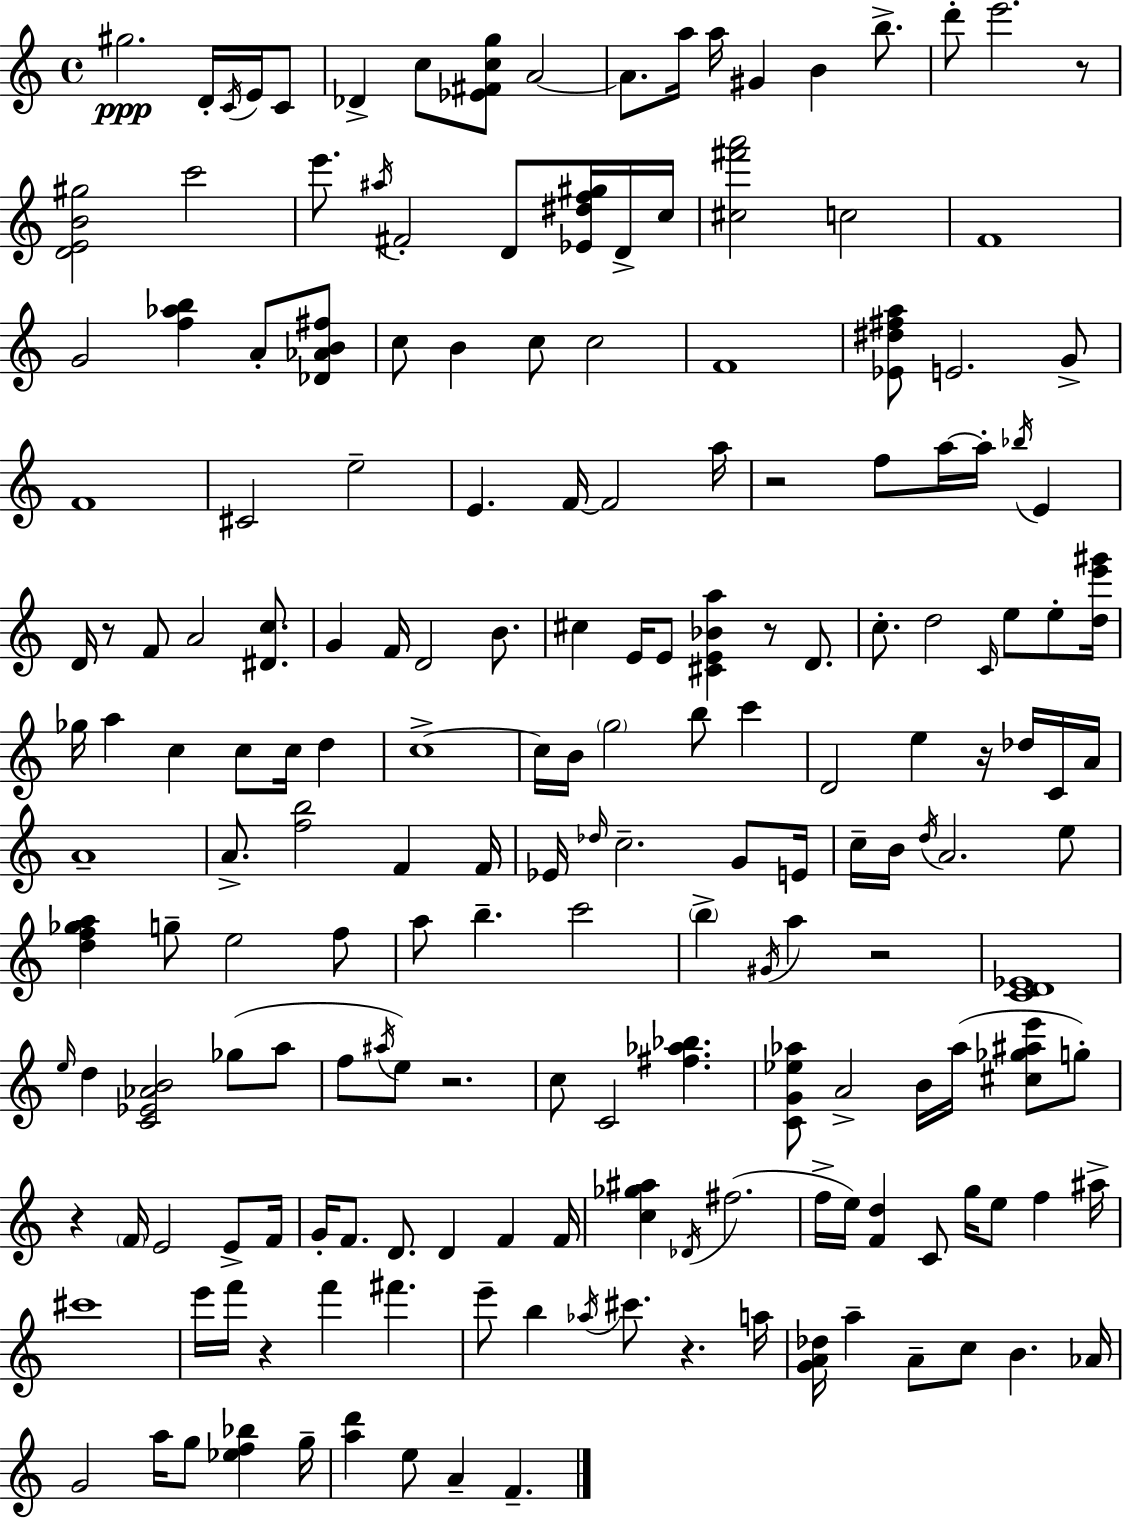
{
  \clef treble
  \time 4/4
  \defaultTimeSignature
  \key a \minor
  gis''2.\ppp d'16-. \acciaccatura { c'16 } e'16 c'8 | des'4-> c''8 <ees' fis' c'' g''>8 a'2~ | a'8. a''16 a''16 gis'4 b'4 b''8.-> | d'''8-. e'''2. r8 | \break <d' e' b' gis''>2 c'''2 | e'''8. \acciaccatura { ais''16 } fis'2-. d'8 <ees' dis'' f'' gis''>16 d'16-> c''16 | <cis'' fis''' a'''>2 c''2 | f'1 | \break g'2 <f'' aes'' b''>4 a'8-. <des' aes' b' fis''>8 | c''8 b'4 c''8 c''2 | f'1 | <ees' dis'' fis'' a''>8 e'2. g'8-> | \break f'1 | cis'2 e''2-- | e'4. f'16~ f'2 a''16 | r2 f''8 a''16~ a''16-. \acciaccatura { bes''16 } e'4 | \break d'16 r8 f'8 a'2 <dis' c''>8. | g'4 f'16 d'2 b'8. | cis''4 e'16 e'8 <cis' e' bes' a''>4 r8 d'8. | c''8.-. d''2 \grace { c'16 } e''8 e''8-. <d'' e''' gis'''>16 | \break ges''16 a''4 c''4 c''8 c''16 d''4 | c''1->~ | c''16 b'16 \parenthesize g''2 b''8 c'''4 | d'2 e''4 r16 des''16 c'16 a'16 | \break a'1-- | a'8.-> <f'' b''>2 f'4 f'16 | ees'16 \grace { des''16 } c''2.-- g'8 e'16 | c''16-- b'16 \acciaccatura { d''16 } a'2. e''8 | \break <d'' f'' ges'' a''>4 g''8-- e''2 f''8 | a''8 b''4.-- c'''2 | \parenthesize b''4-> \acciaccatura { gis'16 } a''4 r2 | <c' d' ees'>1 | \break \grace { e''16 } d''4 <c' ees' aes' b'>2 ges''8( a''8 | f''8 \acciaccatura { ais''16 } e''8) r2. | c''8 c'2 <fis'' aes'' bes''>4. | <c' g' ees'' aes''>8 a'2-> b'16 aes''16( <cis'' ges'' ais'' e'''>8 g''8-.) | \break r4 \parenthesize f'16 e'2 e'8-> f'16 | g'16-. f'8. d'8. d'4 f'4 f'16 | <c'' ges'' ais''>4 \acciaccatura { des'16 } fis''2.( | f''16-> e''16) <f' d''>4 c'8 g''16 e''8 f''4 ais''16-> | \break cis'''1 | e'''16 f'''16 r4 f'''4 fis'''4. | e'''8-- b''4 \acciaccatura { aes''16 } cis'''8. r4. a''16 | <g' a' des''>16 a''4-- a'8-- c''8 b'4. aes'16 | \break g'2 a''16 g''8 <ees'' f'' bes''>4 g''16-- | <a'' d'''>4 e''8 a'4-- f'4.-- | \bar "|."
}